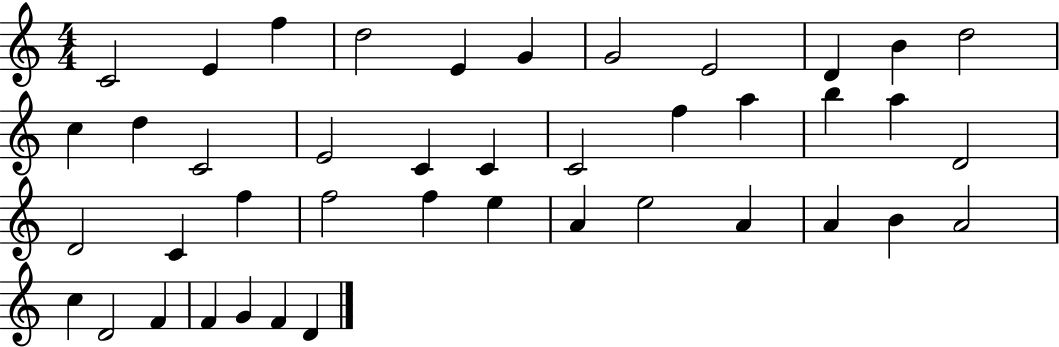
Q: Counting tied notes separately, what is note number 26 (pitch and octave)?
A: F5